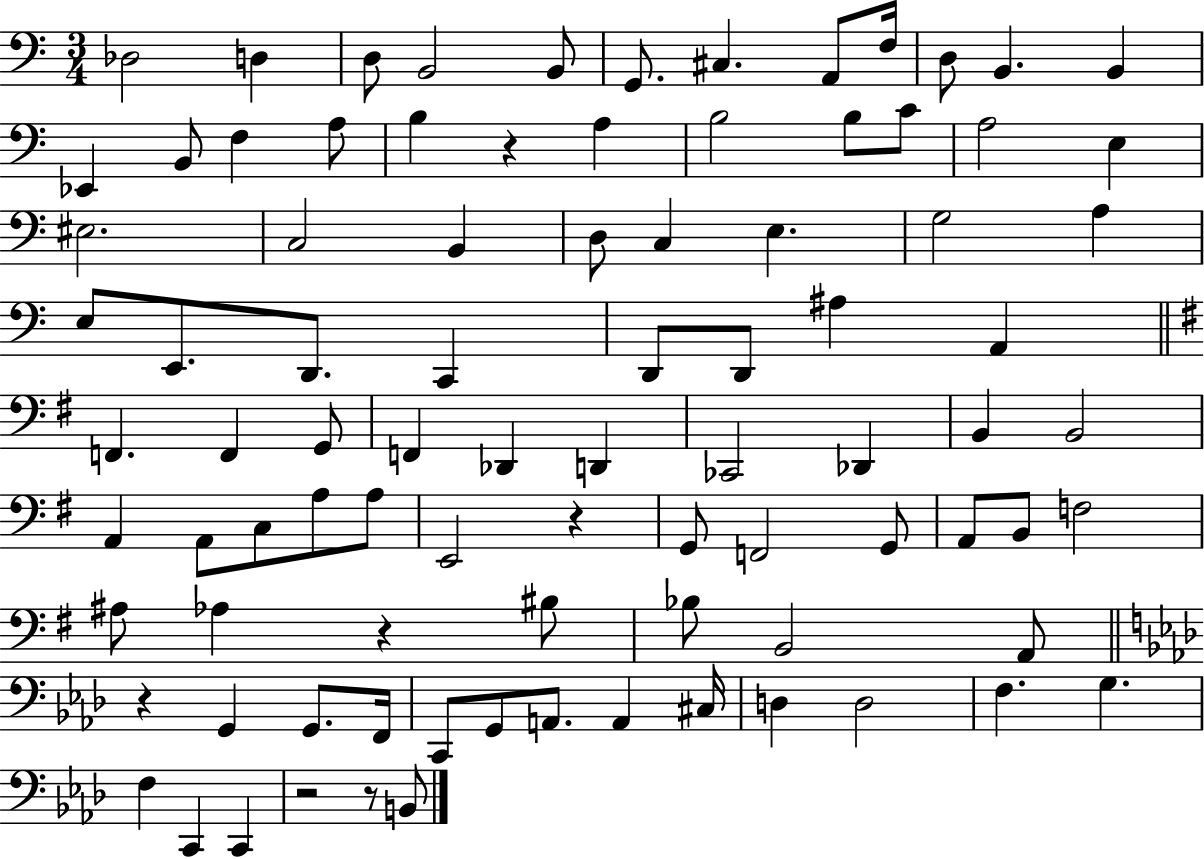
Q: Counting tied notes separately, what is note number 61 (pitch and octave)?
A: F3